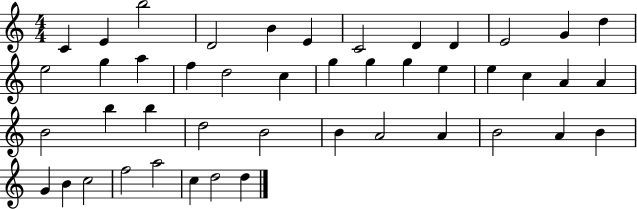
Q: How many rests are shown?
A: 0